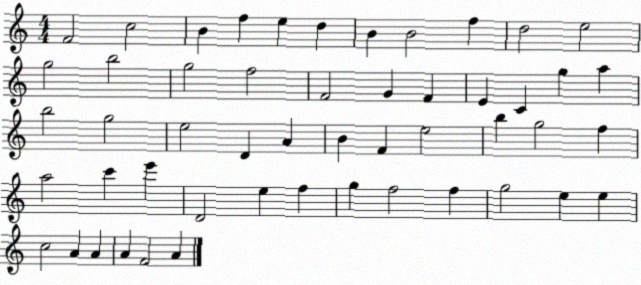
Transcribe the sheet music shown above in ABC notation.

X:1
T:
M:4/4
L:1/8
K:C
F4 c4 | B2 f2 e2 d2 | B2 B4 f2 | d4 e4 |
g4 b4 | g4 f4 | F4 G2 F2 | E2 C2 g2 a2 |
b4 g4 | e4 D2 A2 | B2 F2 e4 | b2 g4 f2 |
a4 c'2 e'2 | D4 e2 f2 | g2 f4 f2 | g4 e2 e2 |
c4 A2 A2 | A2 F4 A2 |]